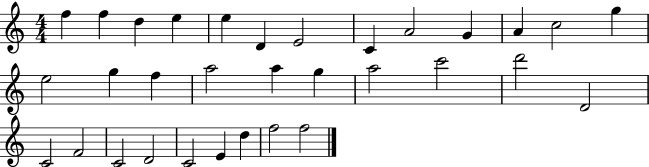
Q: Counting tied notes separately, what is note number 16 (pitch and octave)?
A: F5